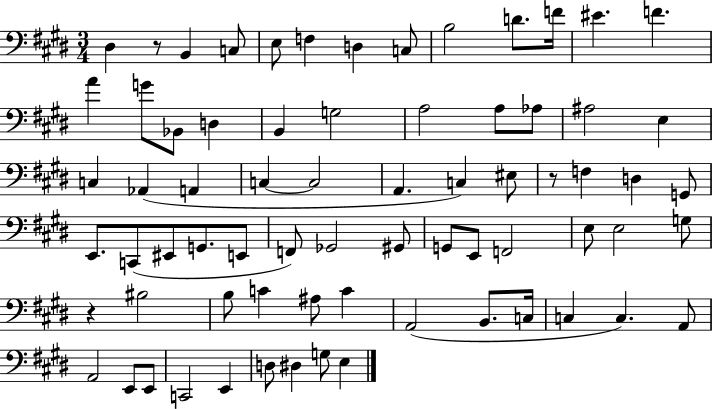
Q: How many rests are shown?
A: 3